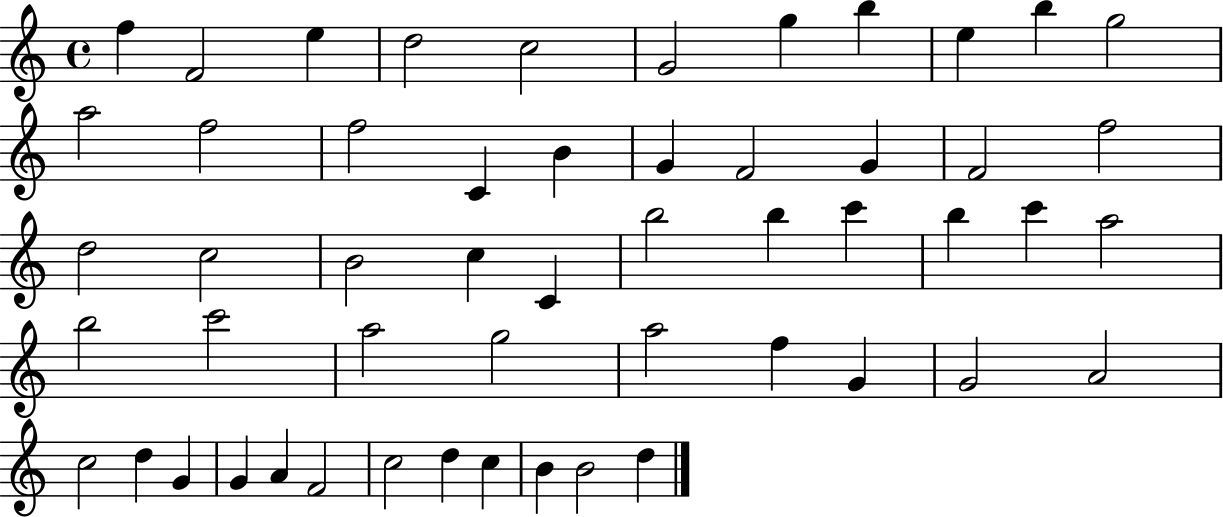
{
  \clef treble
  \time 4/4
  \defaultTimeSignature
  \key c \major
  f''4 f'2 e''4 | d''2 c''2 | g'2 g''4 b''4 | e''4 b''4 g''2 | \break a''2 f''2 | f''2 c'4 b'4 | g'4 f'2 g'4 | f'2 f''2 | \break d''2 c''2 | b'2 c''4 c'4 | b''2 b''4 c'''4 | b''4 c'''4 a''2 | \break b''2 c'''2 | a''2 g''2 | a''2 f''4 g'4 | g'2 a'2 | \break c''2 d''4 g'4 | g'4 a'4 f'2 | c''2 d''4 c''4 | b'4 b'2 d''4 | \break \bar "|."
}